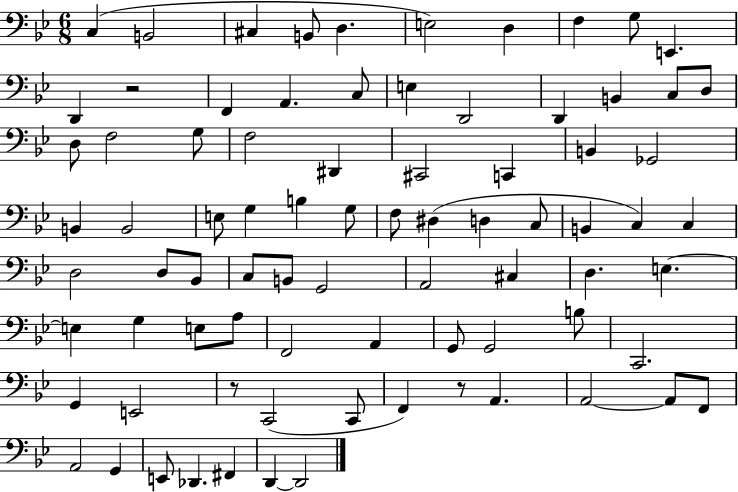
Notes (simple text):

C3/q B2/h C#3/q B2/e D3/q. E3/h D3/q F3/q G3/e E2/q. D2/q R/h F2/q A2/q. C3/e E3/q D2/h D2/q B2/q C3/e D3/e D3/e F3/h G3/e F3/h D#2/q C#2/h C2/q B2/q Gb2/h B2/q B2/h E3/e G3/q B3/q G3/e F3/e D#3/q D3/q C3/e B2/q C3/q C3/q D3/h D3/e Bb2/e C3/e B2/e G2/h A2/h C#3/q D3/q. E3/q. E3/q G3/q E3/e A3/e F2/h A2/q G2/e G2/h B3/e C2/h. G2/q E2/h R/e C2/h C2/e F2/q R/e A2/q. A2/h A2/e F2/e A2/h G2/q E2/e Db2/q. F#2/q D2/q D2/h